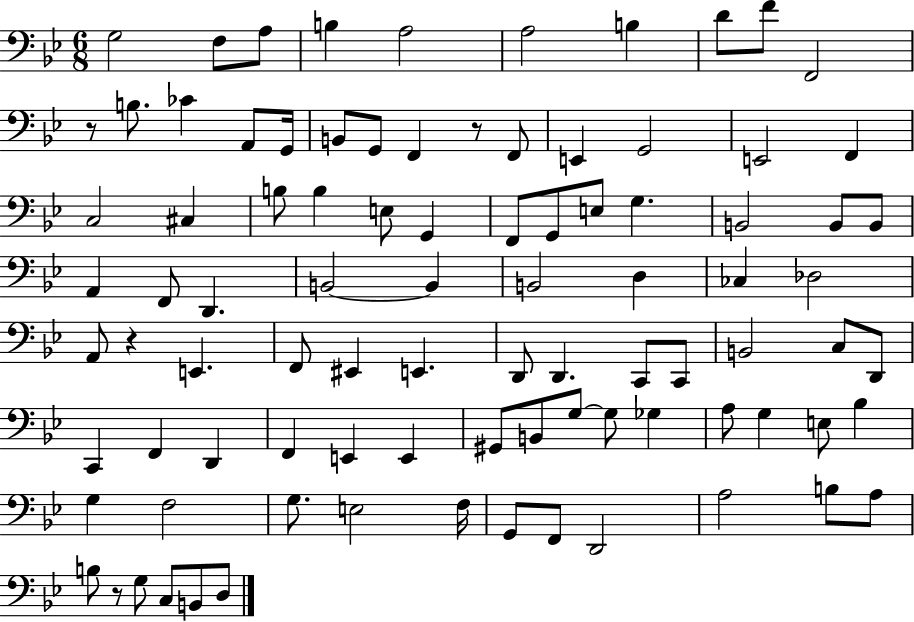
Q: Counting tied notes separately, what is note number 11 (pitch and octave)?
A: B3